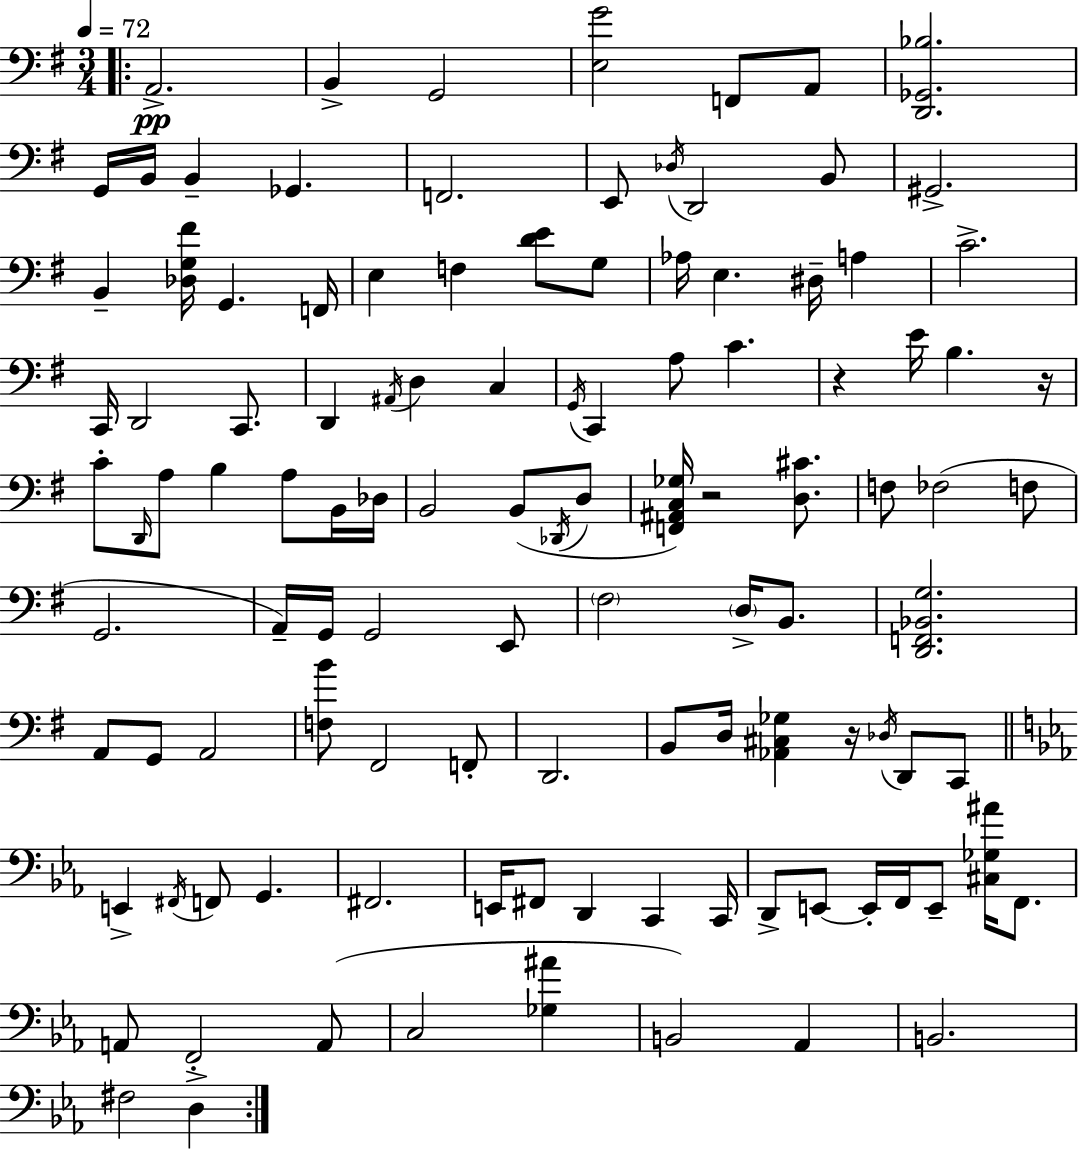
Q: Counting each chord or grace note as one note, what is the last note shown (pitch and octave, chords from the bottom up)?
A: D3